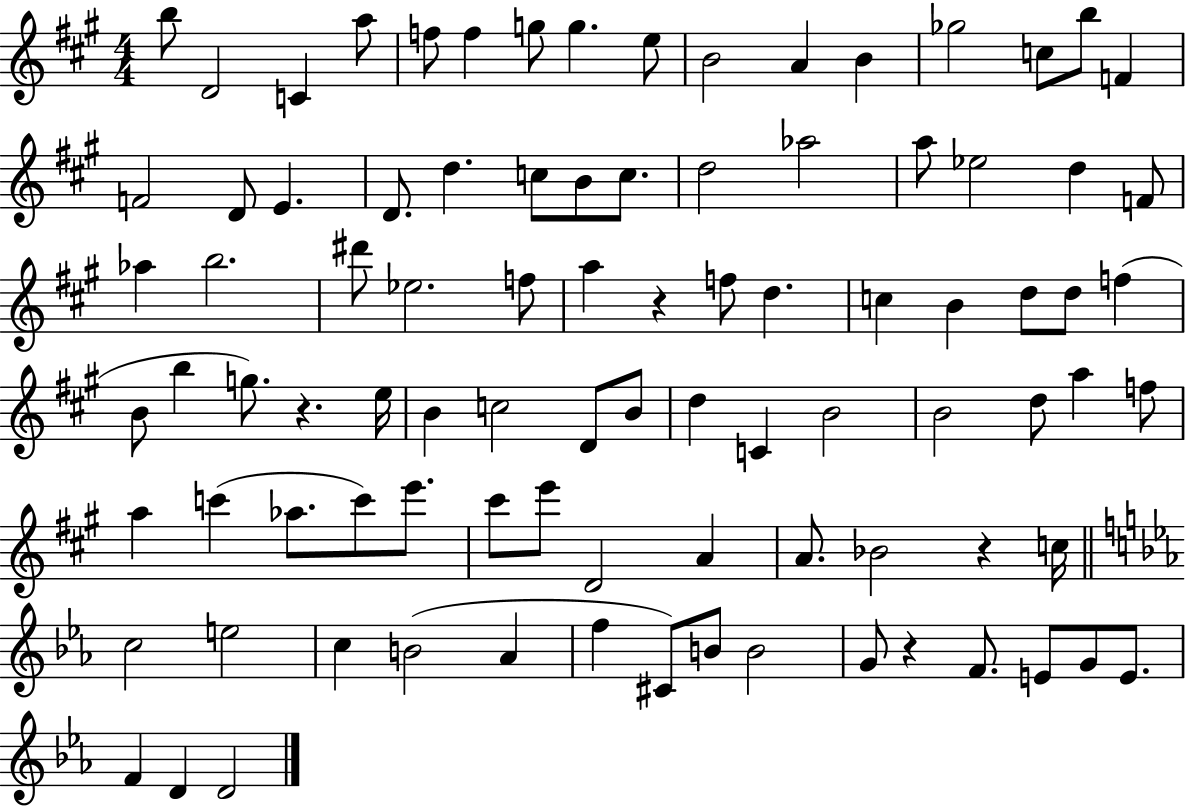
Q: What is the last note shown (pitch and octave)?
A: D4